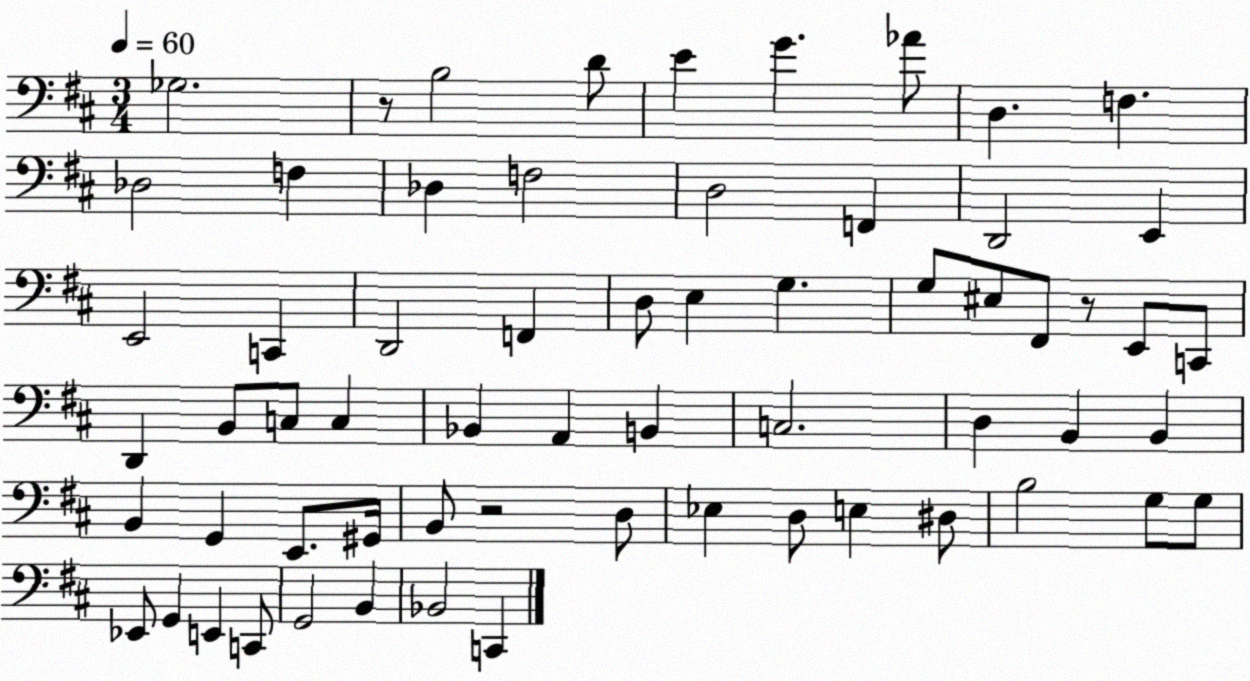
X:1
T:
M:3/4
L:1/8
Q:1/4=60
K:D clef=bass
_G,6 | z B,4 D | E2 G3 _A | D,3 =F,3 |
_D,4 =F,2 | _D,2 =F,4 | D,4 =F,,2 | D,,4 E,,2 |
E,,4 =C,,2 | D,,4 =F,,2 | D, E,2 G,3 | G, ^E, F,, z =E,, =C,, |
D,,2 B,, =C, =C,2 | _B,,2 A,,2 =B,,2 | =C,6 | D,2 B,,2 B,,2 |
B,,2 G,,2 E,,3/2 ^G,,/2 | B,, z4 D, | _E,2 D, =E,2 ^D, | B,4 G, G, |
_E,, G,,2 =E,,2 =C,, | G,,4 B,,2 | _B,,4 =C,,2 |]